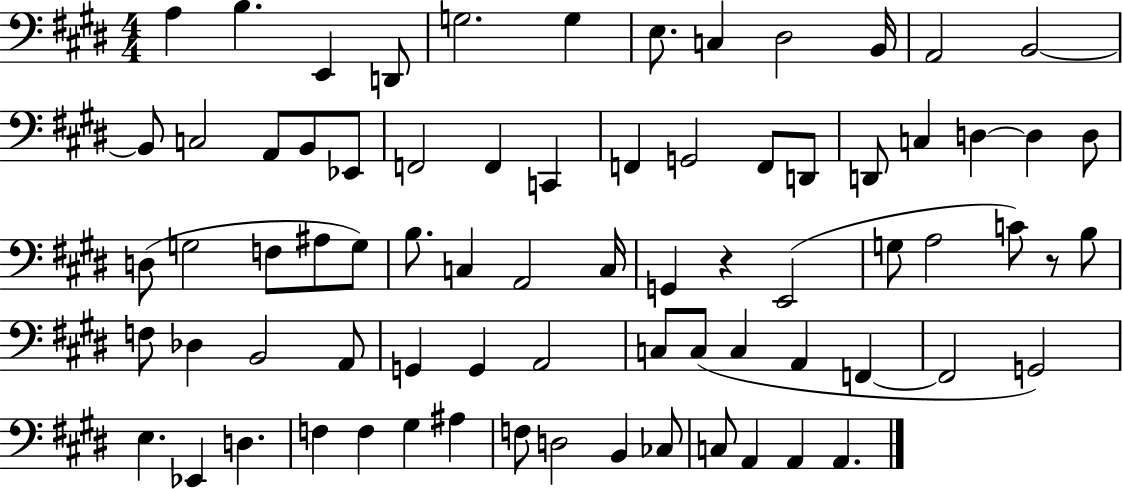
{
  \clef bass
  \numericTimeSignature
  \time 4/4
  \key e \major
  a4 b4. e,4 d,8 | g2. g4 | e8. c4 dis2 b,16 | a,2 b,2~ | \break b,8 c2 a,8 b,8 ees,8 | f,2 f,4 c,4 | f,4 g,2 f,8 d,8 | d,8 c4 d4~ d4 d8 | \break d8( g2 f8 ais8 g8) | b8. c4 a,2 c16 | g,4 r4 e,2( | g8 a2 c'8) r8 b8 | \break f8 des4 b,2 a,8 | g,4 g,4 a,2 | c8 c8( c4 a,4 f,4~ | f,2 g,2) | \break e4. ees,4 d4. | f4 f4 gis4 ais4 | f8 d2 b,4 ces8 | c8 a,4 a,4 a,4. | \break \bar "|."
}